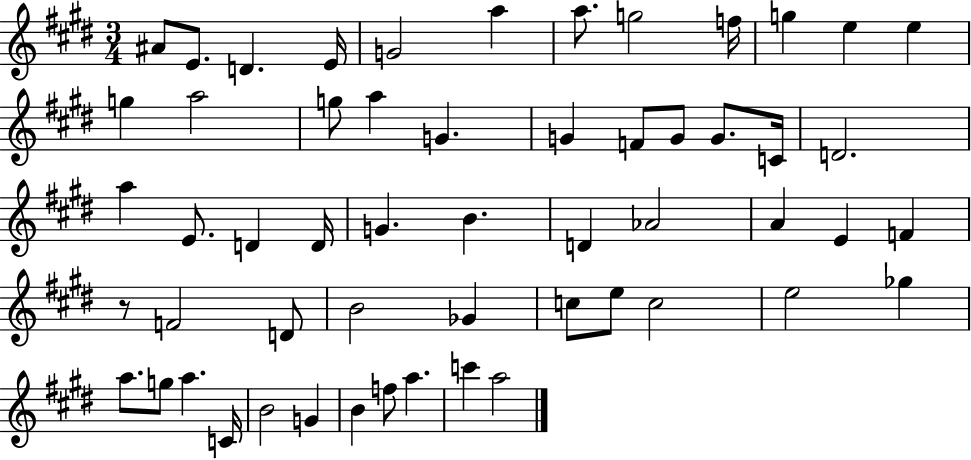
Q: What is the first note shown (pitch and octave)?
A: A#4